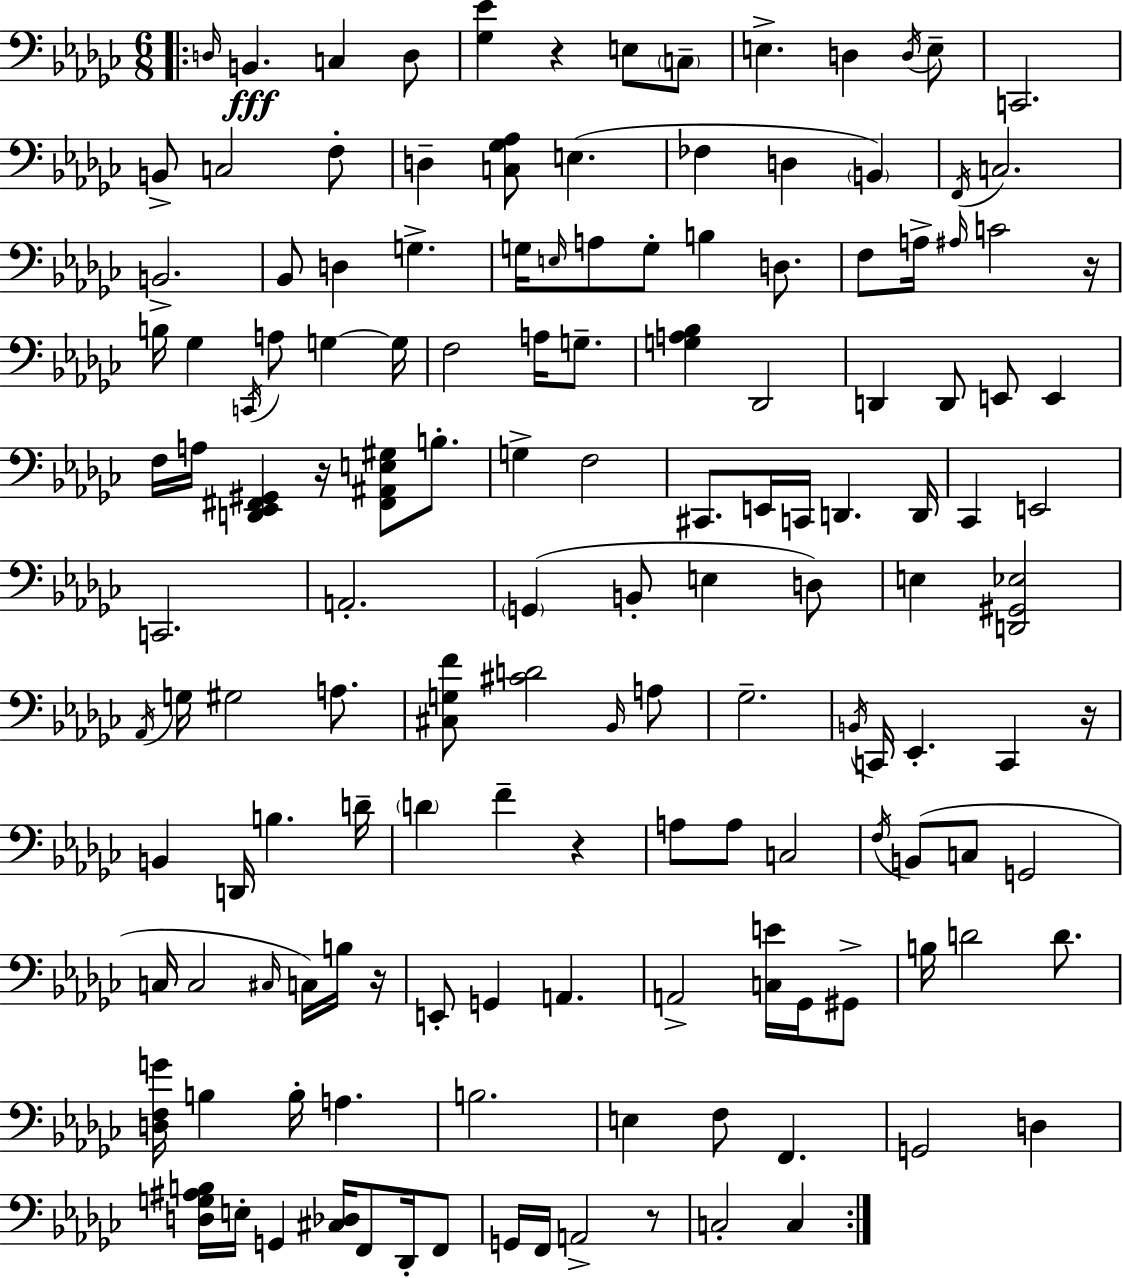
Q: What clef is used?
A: bass